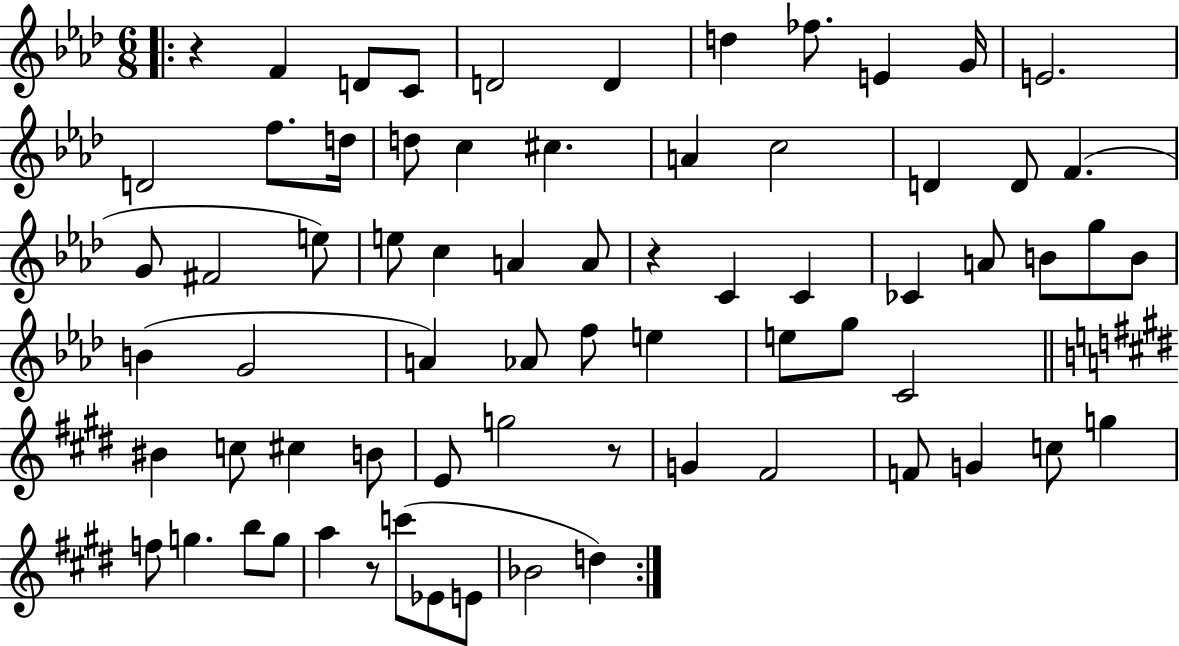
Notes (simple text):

R/q F4/q D4/e C4/e D4/h D4/q D5/q Fb5/e. E4/q G4/s E4/h. D4/h F5/e. D5/s D5/e C5/q C#5/q. A4/q C5/h D4/q D4/e F4/q. G4/e F#4/h E5/e E5/e C5/q A4/q A4/e R/q C4/q C4/q Cb4/q A4/e B4/e G5/e B4/e B4/q G4/h A4/q Ab4/e F5/e E5/q E5/e G5/e C4/h B#4/q C5/e C#5/q B4/e E4/e G5/h R/e G4/q F#4/h F4/e G4/q C5/e G5/q F5/e G5/q. B5/e G5/e A5/q R/e C6/e Eb4/e E4/e Bb4/h D5/q